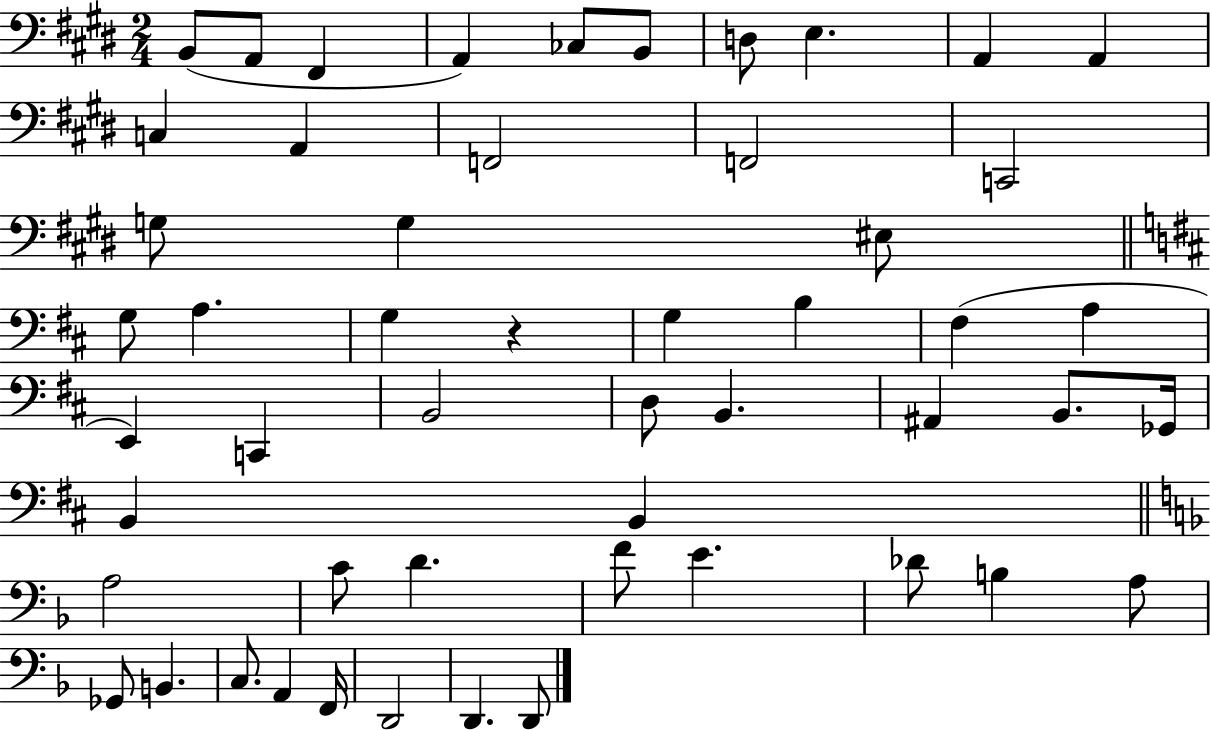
B2/e A2/e F#2/q A2/q Cb3/e B2/e D3/e E3/q. A2/q A2/q C3/q A2/q F2/h F2/h C2/h G3/e G3/q E#3/e G3/e A3/q. G3/q R/q G3/q B3/q F#3/q A3/q E2/q C2/q B2/h D3/e B2/q. A#2/q B2/e. Gb2/s B2/q B2/q A3/h C4/e D4/q. F4/e E4/q. Db4/e B3/q A3/e Gb2/e B2/q. C3/e. A2/q F2/s D2/h D2/q. D2/e